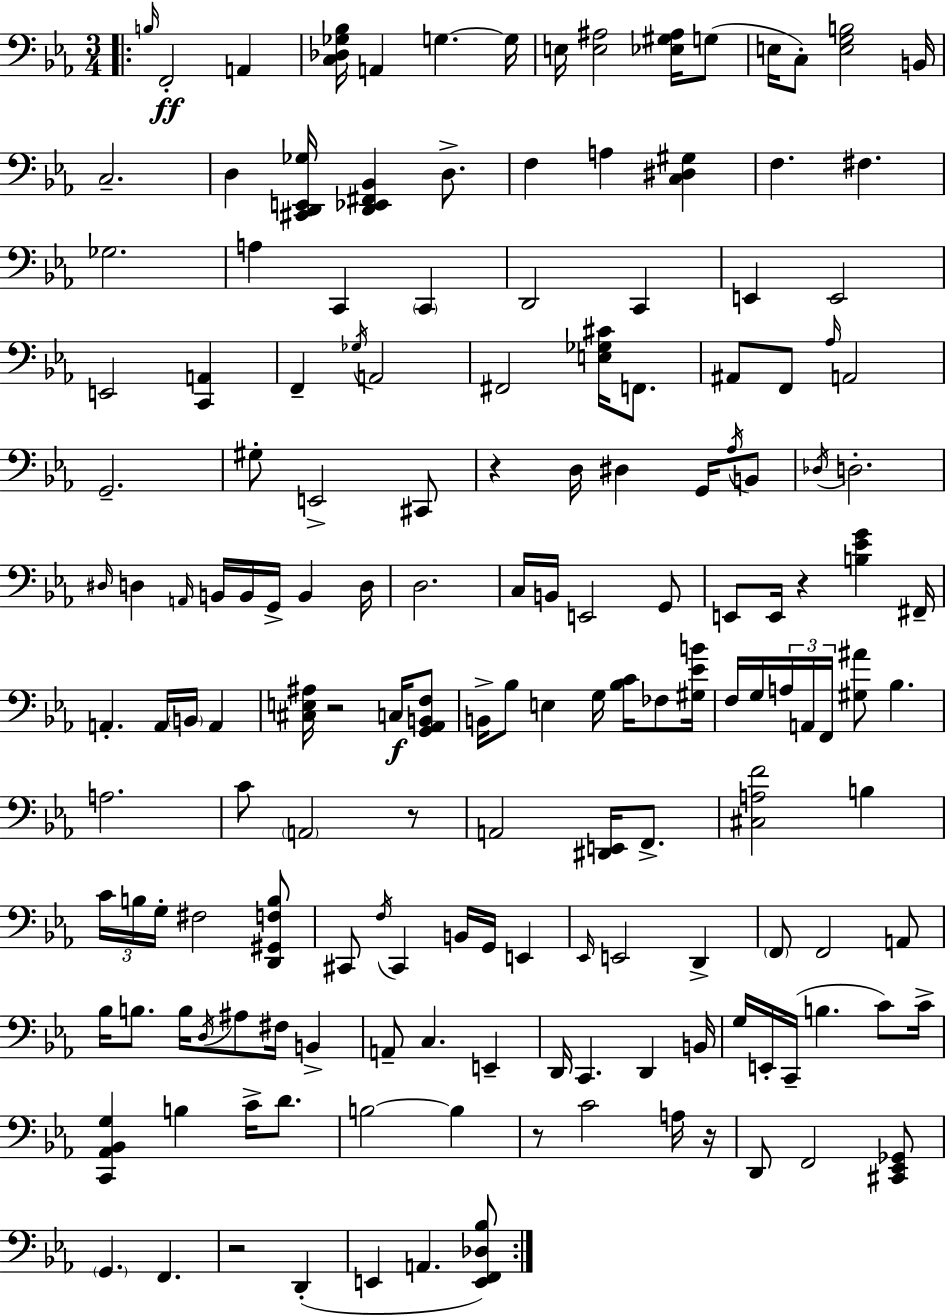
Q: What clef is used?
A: bass